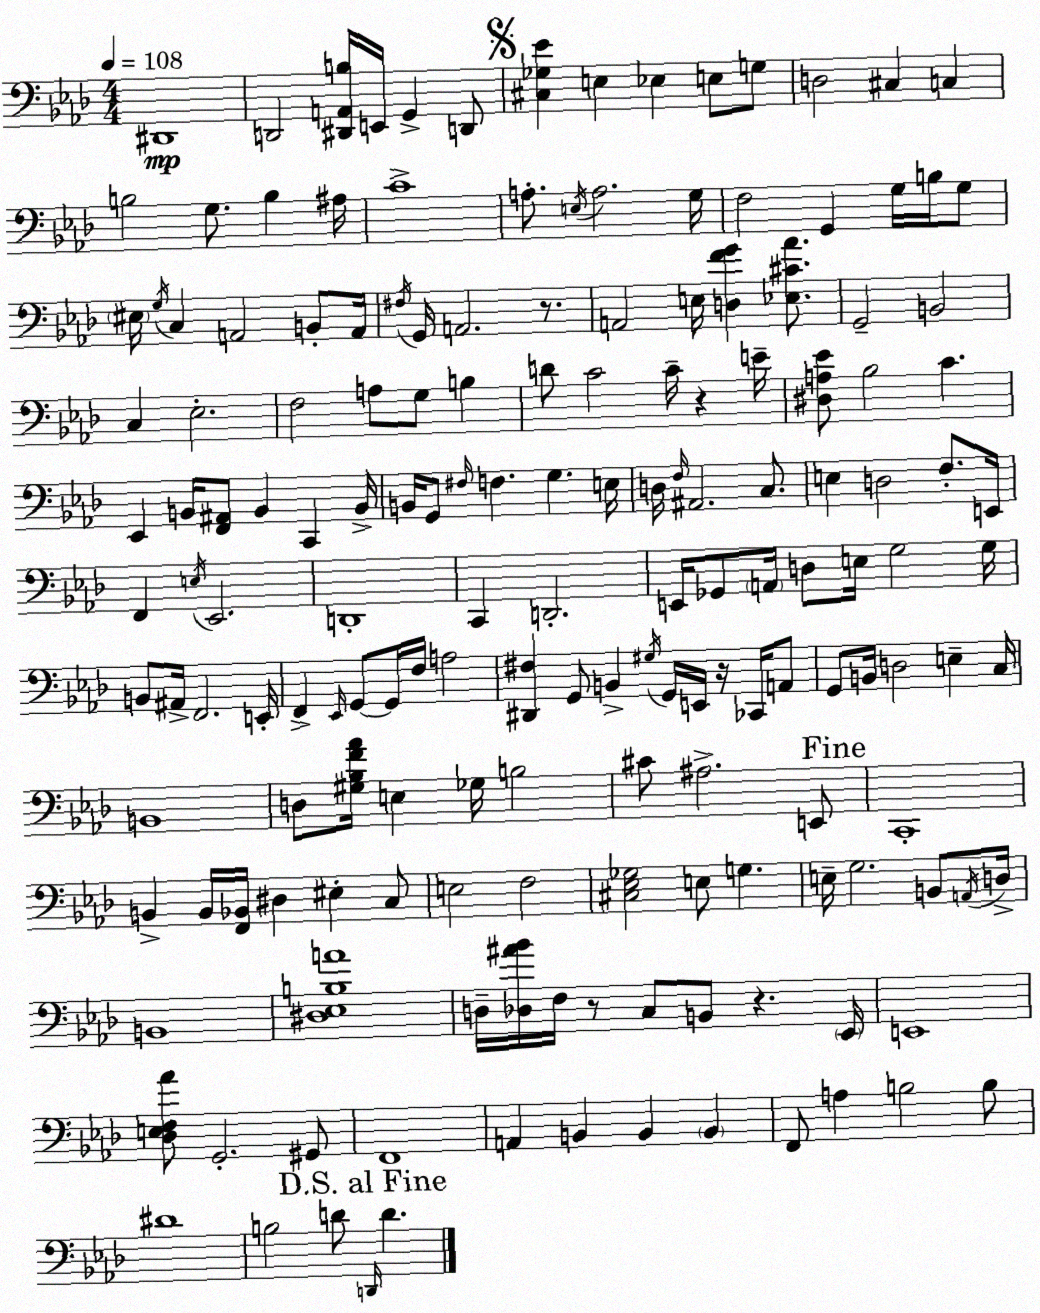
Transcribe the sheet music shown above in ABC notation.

X:1
T:
M:4/4
L:1/8
Q:1/4=108
K:Ab clef=bass
!mp!^D,,8 | =D,,4 [^D,,=A,,=B,]/2 =E,,/2 !accent!G,,2 =D,, !segno!| [^C,_G,E]2 =E,2 _E,2 =E, =G, | =D,4 ^C,2 =C,2 |
=B,4 G,3/2 =B,2 ^A,/2 | !accent!C8 | .=A,3/2 {/=E,/2} =A,6 G,/2 | F,4 G,,2 G,/2 =B,/2 G, |
^E,/2 {/G,/2} C,2 =A,,4 .=B,, =A,,/2 | {/^F,/2} G,,/2 =A,,6 z3/2 | =A,,4 =E,/2 [=D,FG]2 [_E,^C_A]3/2 | !tenuto!G,,4 =B,,4 |
C,2 .E,6 | F,4 =A, G, =B,2 | =D C4 !tenuto!C/2 z2 !tenuto!=E/2 | [^D,=A,E] B,4 C3 |
E,,2 =B,,/2 [F,,^A,,] =B,,2 C,,2 !accent!=B,,/2 | =B,,/2 G,, {^F,/2} =F,3 G,3 =E,/2 | =D,/2 {F,/2} ^A,,6 C,3/2 | =E,2 =D,4 .F,3/2 =E,,/2 |
F,,2 {/=E,/2} _E,,6 | .=D,,8 | C,,2 .=D,,6 | =E,,/2 _G,, =A,,/2 =D, =E,/2 =G,4 =G,/2 |
=B,, !accent!^A,,/2 F,,6 .=E,,/2 | !accent!F,,2 {E,,/2} G,,- G,,/2 F,/2 =A,4 | [^D,,^F,]2 G,, !accent!=B,,2 {/^G,/2} =G,,/2 =E,,/2 z/2 _C,,/2 =A,, | G,, =B,,/2 =D,4 !tenuto!=E,2 C,/2 |
=B,,8 | =D, [^G,B,FA]/2 =E,2 _G,/2 =B,4 | ^C !accent!^A,6 =E,, "^Fine"| .C,,8 |
!accent!=B,,2 =B,,/2 [F,,_B,,]/2 ^D,2 .^E,2 C, | =E,4 F,4 | [^C,E,_G,]4 =E, =G,3 | !tenuto!=E,/2 G,6 =B,, {/=A,,/2} !accent!=D,/2 |
=B,,8 | [^D,E,=B,=A]8 | !tenuto!=D,/2 [_D,^AB]/2 F,/2 z C, =B,, z3 E,,/2 | =E,,8 |
[D,=E,F,A] .G,,6 ^G,, | F,,8 | =A,,2 =B,,2 =B,,2 =B,,2 | F,, =A,2 =B,4 =B, |
^D8 | =B,4 =D {=D,,/2} =D3 "^D.S. al Fine"|]